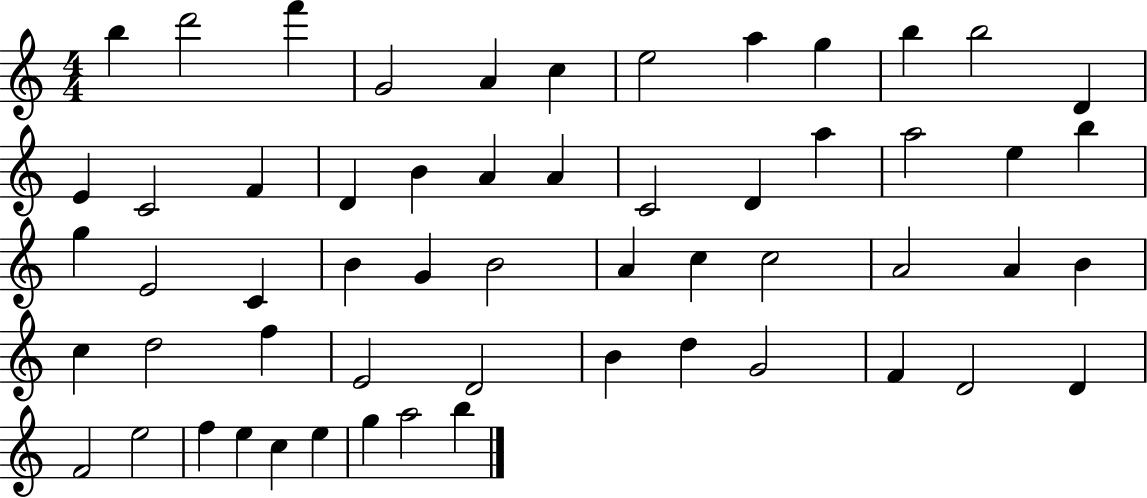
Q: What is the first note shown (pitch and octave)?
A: B5